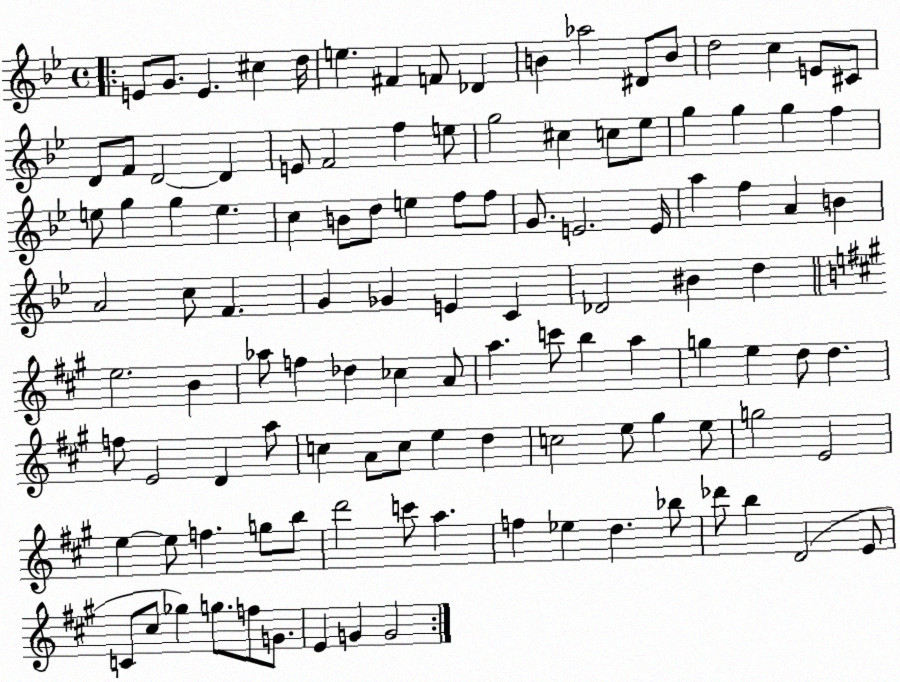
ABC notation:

X:1
T:
M:C
L:1/8
K:Bb
|: =E G3/2 =E3 ^c2 d/2 | =e3 ^F2 =F _D2 | =B2 _a4 ^D =B | d4 c2 =E ^C |
D F D4- D2 | =E F4 f2 =e | g4 ^c2 =c e | g2 g2 g2 f2 |
=e g2 g2 =e3 | c2 =B d =e2 f f | G3/2 =E6 =E/2 | a2 f2 A2 =B2 |
A4 c F3 | G2 _G2 =E2 C2 | _D4 ^B2 =d2 ||
K:A
e6 B2 | _a =f2 _d2 _c2 =A | a3 =c' b2 a2 | =g2 e2 d d3 |
=f E4 D2 a | =c2 A =c e2 d2 | =c4 e g2 e | =g4 E4 |
e2- e =f3 =g b | d'4 =c' a3 | =f2 _e2 d3 _b | _d' b2 (=D4 E |
=C ^c _g2) =g3/2 =f =G3/2 | E2 =G2 =G4 :|